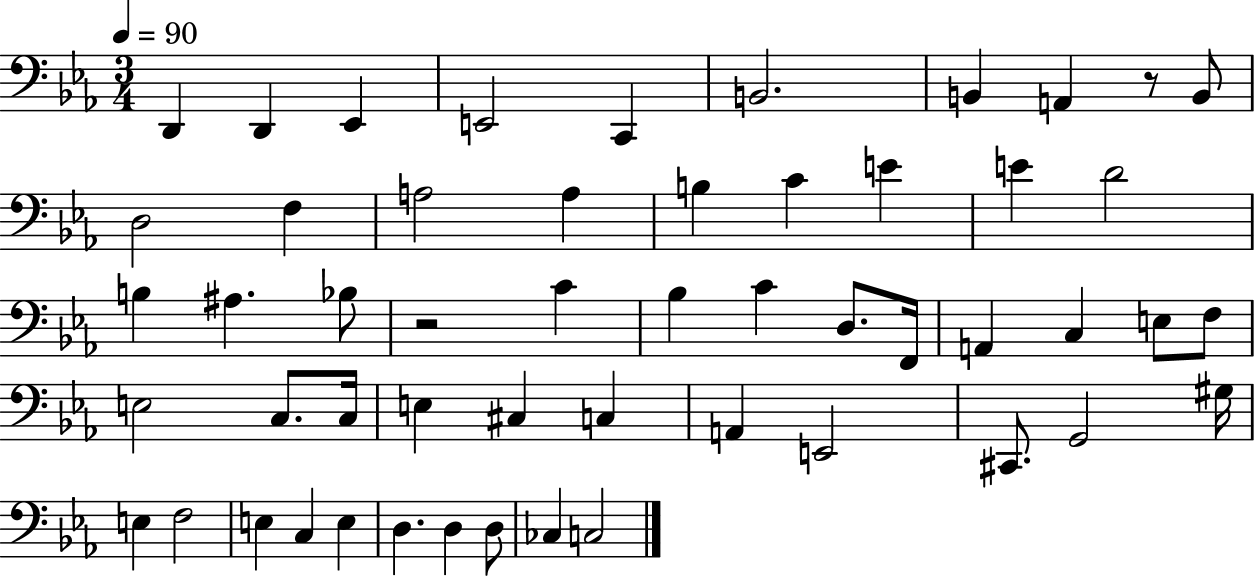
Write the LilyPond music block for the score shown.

{
  \clef bass
  \numericTimeSignature
  \time 3/4
  \key ees \major
  \tempo 4 = 90
  d,4 d,4 ees,4 | e,2 c,4 | b,2. | b,4 a,4 r8 b,8 | \break d2 f4 | a2 a4 | b4 c'4 e'4 | e'4 d'2 | \break b4 ais4. bes8 | r2 c'4 | bes4 c'4 d8. f,16 | a,4 c4 e8 f8 | \break e2 c8. c16 | e4 cis4 c4 | a,4 e,2 | cis,8. g,2 gis16 | \break e4 f2 | e4 c4 e4 | d4. d4 d8 | ces4 c2 | \break \bar "|."
}